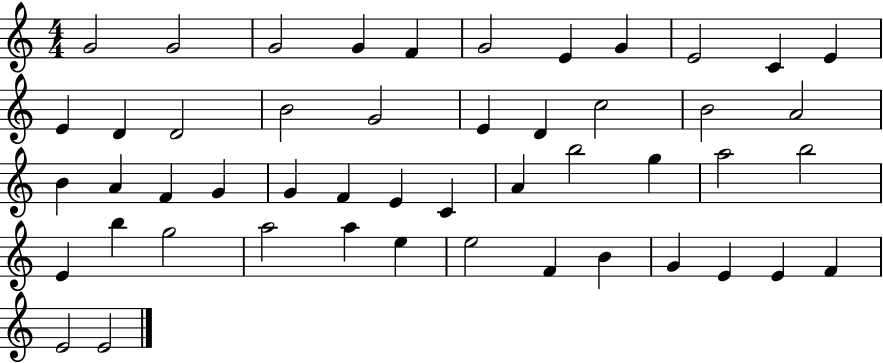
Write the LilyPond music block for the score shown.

{
  \clef treble
  \numericTimeSignature
  \time 4/4
  \key c \major
  g'2 g'2 | g'2 g'4 f'4 | g'2 e'4 g'4 | e'2 c'4 e'4 | \break e'4 d'4 d'2 | b'2 g'2 | e'4 d'4 c''2 | b'2 a'2 | \break b'4 a'4 f'4 g'4 | g'4 f'4 e'4 c'4 | a'4 b''2 g''4 | a''2 b''2 | \break e'4 b''4 g''2 | a''2 a''4 e''4 | e''2 f'4 b'4 | g'4 e'4 e'4 f'4 | \break e'2 e'2 | \bar "|."
}